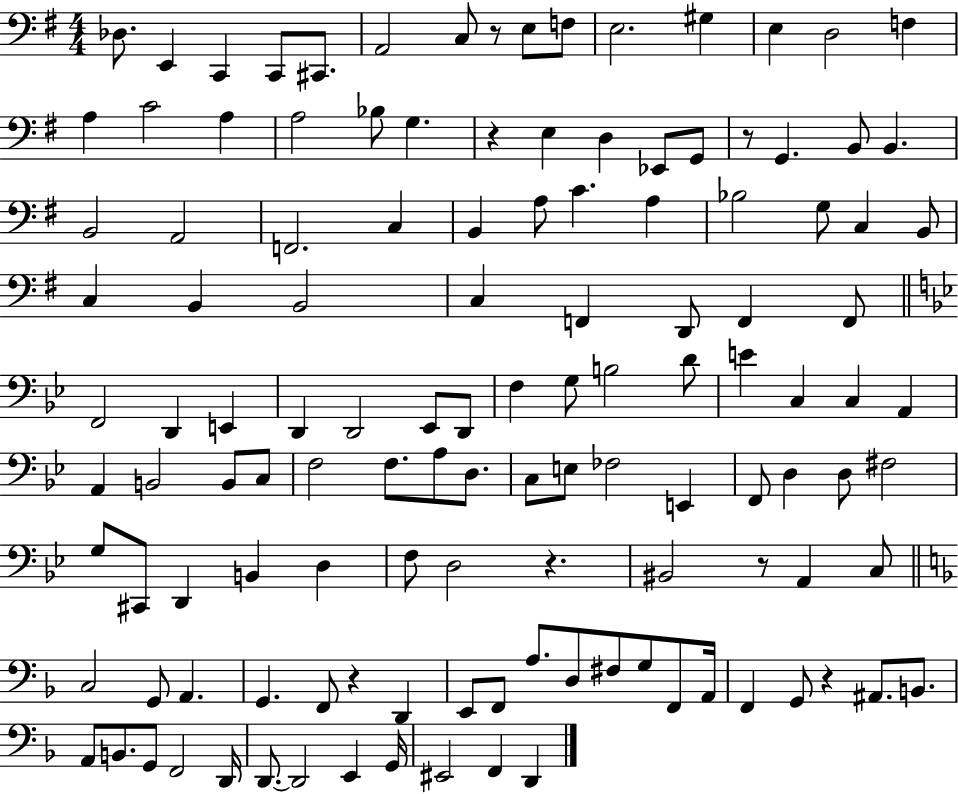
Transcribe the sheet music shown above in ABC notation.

X:1
T:
M:4/4
L:1/8
K:G clef=bass
_D,3/2 E,,2 C,,2 C,, ^C,,3/2 | A,,4 C, z E, =F, | E,6 ^G,2 | E,2 D,4 =F,2 |
A,2 C4 A,2 | A,4 _B, G,3 | z2 E,2 D,2 _E,, G,, | z G,,3 B,, B,,3 |
B,,4 A,,4 | =F,,6 C,2 | B,,2 A, C3 A,2 | _B,4 G, C,2 =B,, |
C,2 B,,2 B,,4 | C,2 =F,,2 D,, =F,,2 =F,, ||
K:Gm clef=bass
F,,4 D,,2 =E,,2 | D,,2 D,,4 E,, D,, | F,2 G, =B,4 D | =E2 C,2 C,2 A,,2 |
A,,2 =B,,4 =B,, C, | F,4 F,3/2 A, D,3/2 | C, =E, _F,4 =E,,2 | F,, D,2 D, ^F,4 |
G, ^C,, D,,2 =B,,2 D,2 | F, D,4 z3 | ^B,,4 z A,,2 C, ||
K:F clef=bass
C,4 G,, A,,3 | G,,3 F,, z2 D,,2 | E,, F,, A,3/2 D, ^F, G, =F,, A,,/2 | F,,2 G,, z2 ^A,,3/2 =B,,3/2 |
A,, =B,,3/2 G,, F,,4 D,,/2 | D,,3/2- D,,4 E,,2 G,,/2 | ^E,,4 F,,2 D,,2 |]